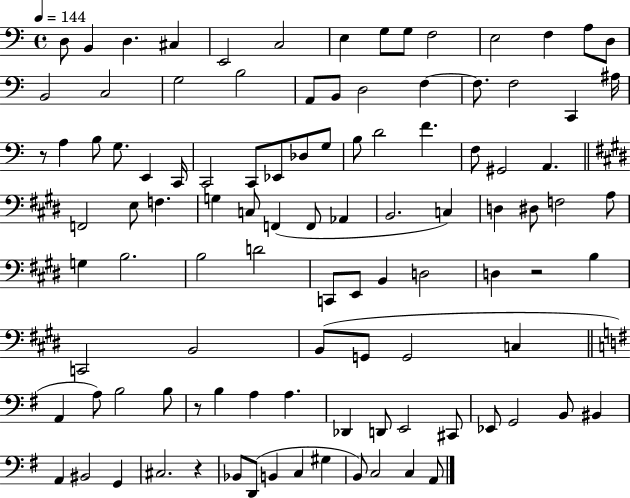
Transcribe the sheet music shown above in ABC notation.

X:1
T:
M:C
L:1/8
Q:1/4=144
K:C clef=bass
D, B,,2 D,3 ^C,2 | E,,4 C,4 | E,2 G, G, F,4 | E,4 F,2 A, D, |
B,,4 C,4 | G,4 B,4 | A,, B,, D,4 F,2- | F,3/2 F,4 C,,2 ^A,/2 |
z A,2 B, G,3/2 E,,2 C,,/2 | C,,4 C,, _E,, _D, G, | B, D4 F3 | F, ^G,,4 A,,3 ||
K:E clef=bass
=F,,4 E, =F,3 | =G,2 =C, (=F,,2 =F,, _A,,2 | B,,6 =C,2) | =D,2 ^D, =F,4 A, |
=G,2 B,6 | B,4 =D4 | =C,, E,, B,,2 =D,4 | =D,2 z4 B,2 |
=C,,4 B,,4 | (B,, =G,, =G,,4 =C,2 ||
K:G clef=bass
A,,2 A,) B,4 B, | z B,2 A,2 A,3 | _D,,2 =D,, E,,4 ^C,, | _E,, G,,4 B,, ^B,,2 |
A,,2 ^B,,4 G,,2 | ^C,6 z2 | _B,, (D,, =B,,2 C,2 ^G,2 | B,,) C,4 C,2 A,, |]